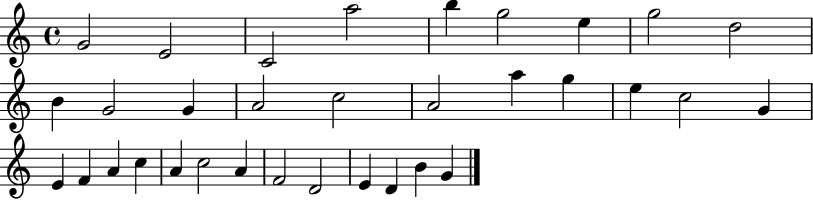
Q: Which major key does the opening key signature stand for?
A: C major